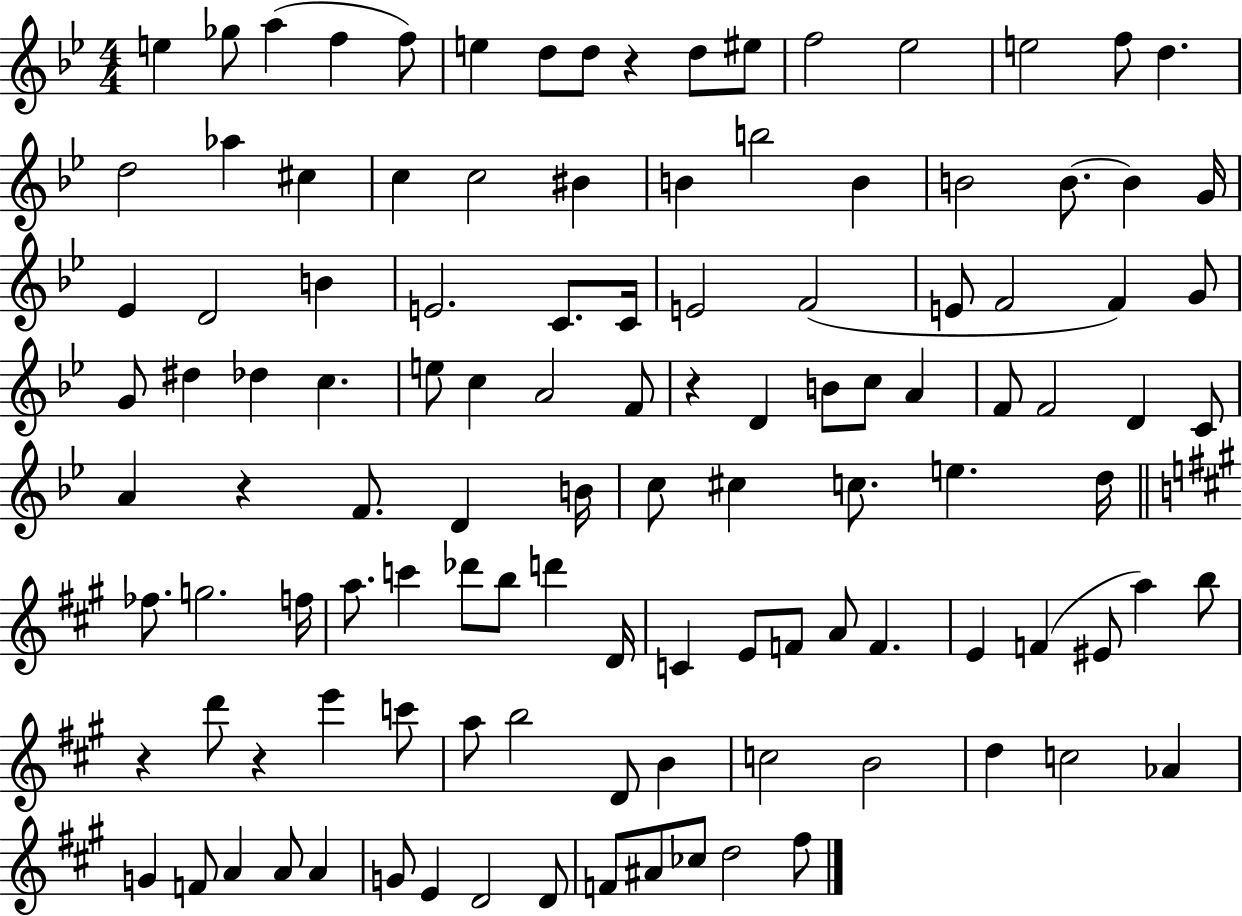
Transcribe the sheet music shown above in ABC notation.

X:1
T:
M:4/4
L:1/8
K:Bb
=e2 _g (a2 f2 f) | =e2 d d z2 d ^e | f4 e4 | =e4 f d3 |
d4 _a2 ^c2 | c2 c4 ^B2 | =B2 =b4 =B2 | =B4 =B3/2- =B2 G/2 |
E2 D4 =B2 | =E6 C3/2 C/2 | =E4 (F4 | =E F4 F2) G |
G ^d2 _d2 c3 | =e c2 A4 F | z2 D2 =B c A2 | F F4 D2 C |
A2 z2 F3/2 D2 =B/2 | c ^c2 =c3/2 =e3 d/2 ||
K:A
_f3/2 =g6 =f/2 | a3/2 =c'2 _d' b =d'2 =D/2 | =C2 E =F A =F3 | E2 (=F2 ^E a2) b |
z2 d' z2 e'2 =c' | a b4 D B2 | =c4 B4 | d2 =c4 _A2 |
=G2 =F A2 A A2 | =G E2 D4 D | =F ^A _c d4 ^f |]